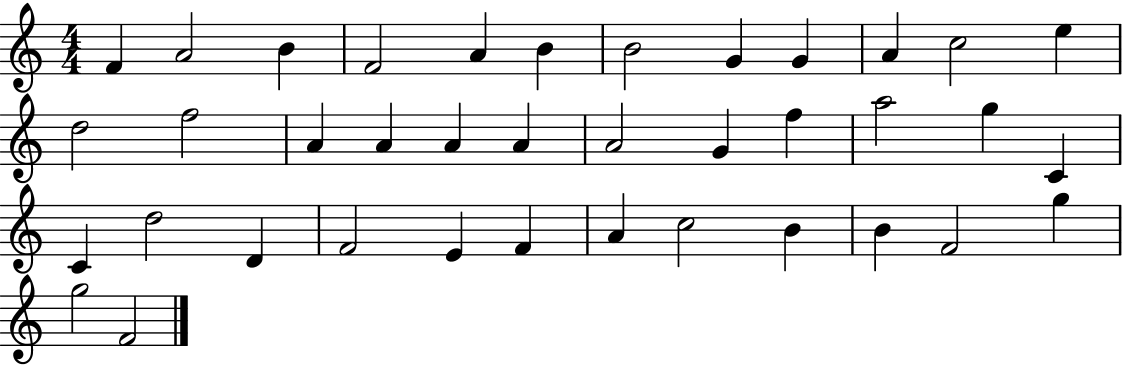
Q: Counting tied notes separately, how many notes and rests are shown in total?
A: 38